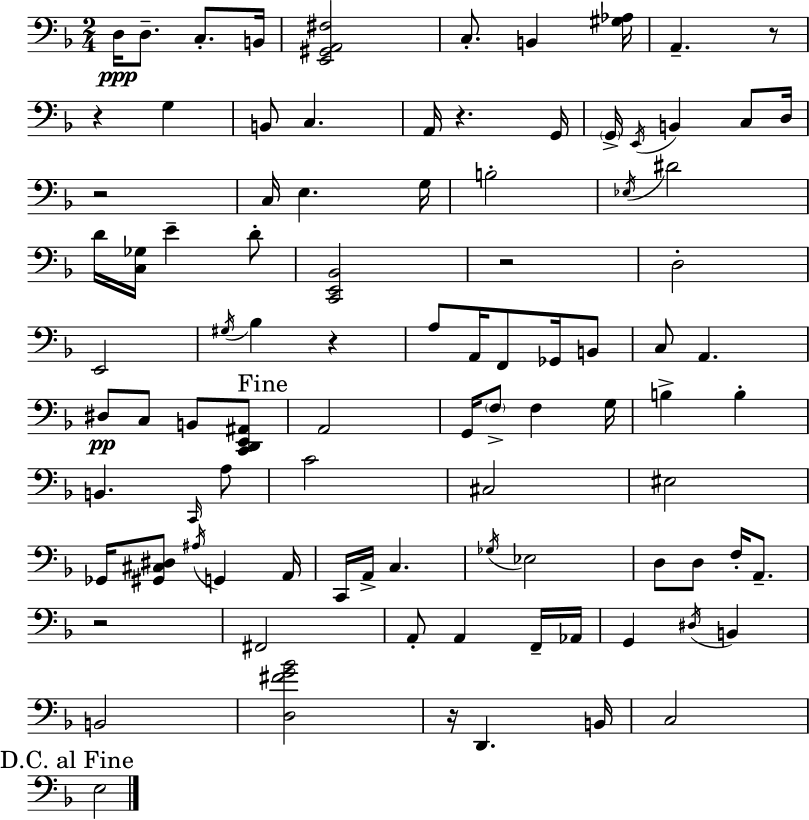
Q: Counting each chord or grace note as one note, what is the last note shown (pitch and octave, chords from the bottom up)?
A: E3